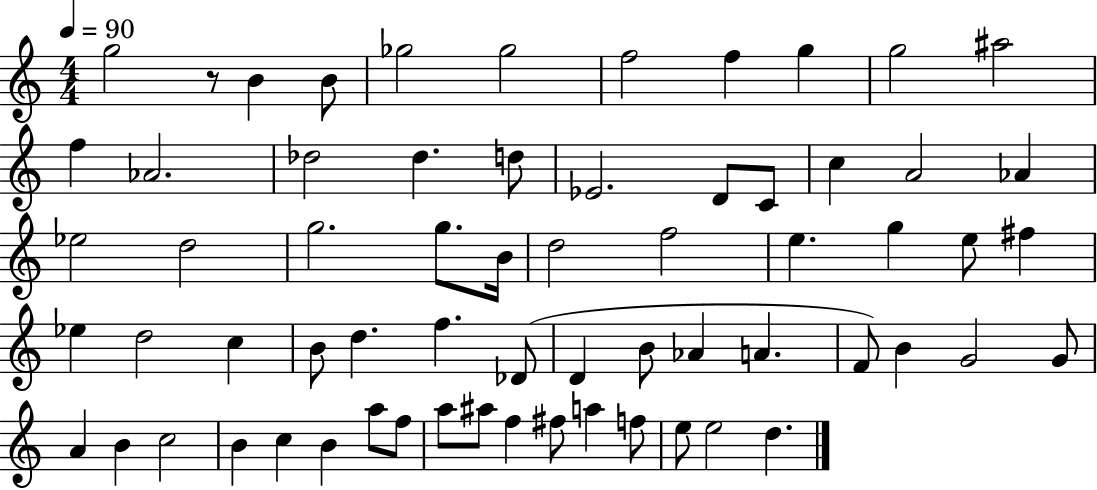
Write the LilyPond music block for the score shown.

{
  \clef treble
  \numericTimeSignature
  \time 4/4
  \key c \major
  \tempo 4 = 90
  g''2 r8 b'4 b'8 | ges''2 ges''2 | f''2 f''4 g''4 | g''2 ais''2 | \break f''4 aes'2. | des''2 des''4. d''8 | ees'2. d'8 c'8 | c''4 a'2 aes'4 | \break ees''2 d''2 | g''2. g''8. b'16 | d''2 f''2 | e''4. g''4 e''8 fis''4 | \break ees''4 d''2 c''4 | b'8 d''4. f''4. des'8( | d'4 b'8 aes'4 a'4. | f'8) b'4 g'2 g'8 | \break a'4 b'4 c''2 | b'4 c''4 b'4 a''8 f''8 | a''8 ais''8 f''4 fis''8 a''4 f''8 | e''8 e''2 d''4. | \break \bar "|."
}